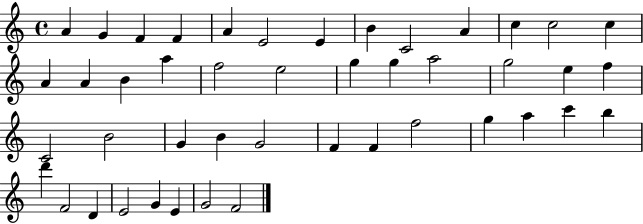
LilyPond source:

{
  \clef treble
  \time 4/4
  \defaultTimeSignature
  \key c \major
  a'4 g'4 f'4 f'4 | a'4 e'2 e'4 | b'4 c'2 a'4 | c''4 c''2 c''4 | \break a'4 a'4 b'4 a''4 | f''2 e''2 | g''4 g''4 a''2 | g''2 e''4 f''4 | \break c'2 b'2 | g'4 b'4 g'2 | f'4 f'4 f''2 | g''4 a''4 c'''4 b''4 | \break d'''4 f'2 d'4 | e'2 g'4 e'4 | g'2 f'2 | \bar "|."
}